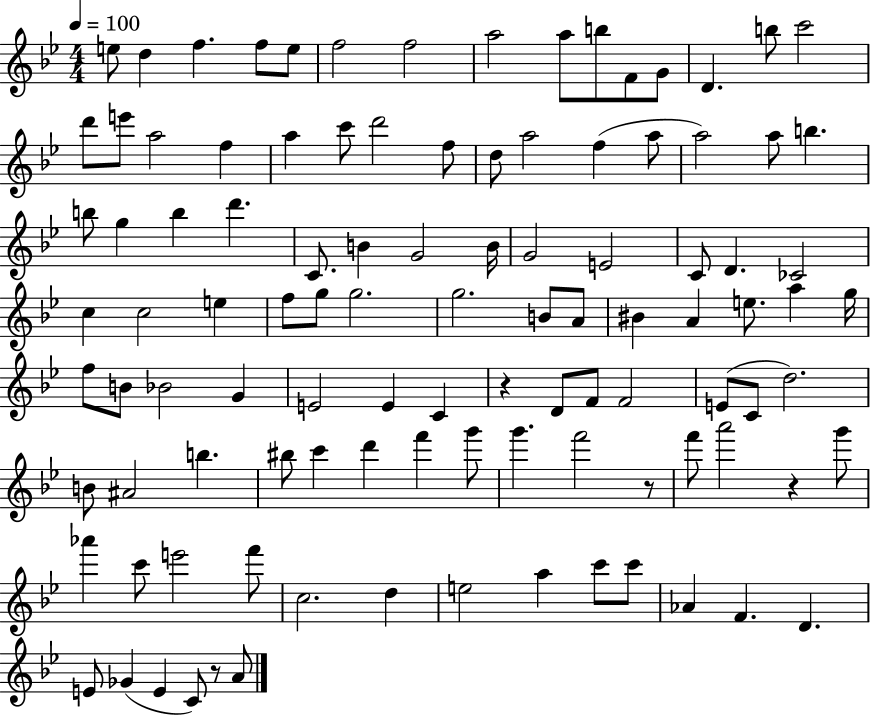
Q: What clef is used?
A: treble